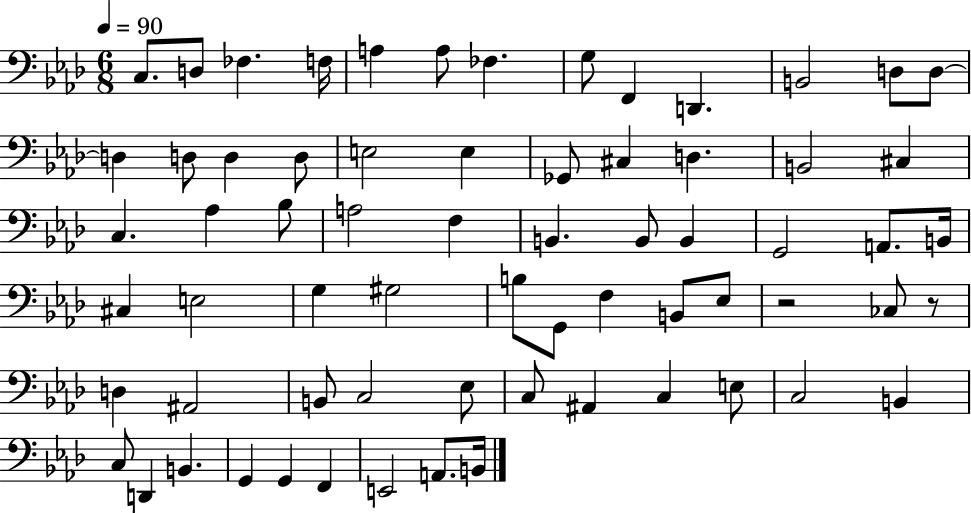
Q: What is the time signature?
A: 6/8